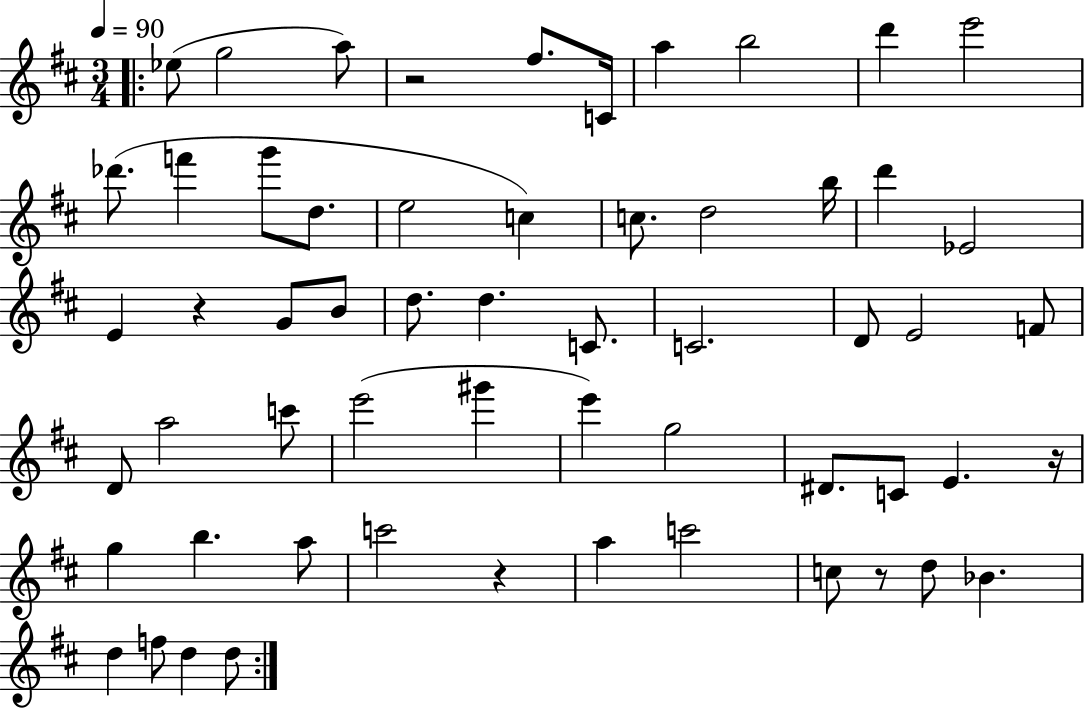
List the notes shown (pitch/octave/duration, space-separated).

Eb5/e G5/h A5/e R/h F#5/e. C4/s A5/q B5/h D6/q E6/h Db6/e. F6/q G6/e D5/e. E5/h C5/q C5/e. D5/h B5/s D6/q Eb4/h E4/q R/q G4/e B4/e D5/e. D5/q. C4/e. C4/h. D4/e E4/h F4/e D4/e A5/h C6/e E6/h G#6/q E6/q G5/h D#4/e. C4/e E4/q. R/s G5/q B5/q. A5/e C6/h R/q A5/q C6/h C5/e R/e D5/e Bb4/q. D5/q F5/e D5/q D5/e